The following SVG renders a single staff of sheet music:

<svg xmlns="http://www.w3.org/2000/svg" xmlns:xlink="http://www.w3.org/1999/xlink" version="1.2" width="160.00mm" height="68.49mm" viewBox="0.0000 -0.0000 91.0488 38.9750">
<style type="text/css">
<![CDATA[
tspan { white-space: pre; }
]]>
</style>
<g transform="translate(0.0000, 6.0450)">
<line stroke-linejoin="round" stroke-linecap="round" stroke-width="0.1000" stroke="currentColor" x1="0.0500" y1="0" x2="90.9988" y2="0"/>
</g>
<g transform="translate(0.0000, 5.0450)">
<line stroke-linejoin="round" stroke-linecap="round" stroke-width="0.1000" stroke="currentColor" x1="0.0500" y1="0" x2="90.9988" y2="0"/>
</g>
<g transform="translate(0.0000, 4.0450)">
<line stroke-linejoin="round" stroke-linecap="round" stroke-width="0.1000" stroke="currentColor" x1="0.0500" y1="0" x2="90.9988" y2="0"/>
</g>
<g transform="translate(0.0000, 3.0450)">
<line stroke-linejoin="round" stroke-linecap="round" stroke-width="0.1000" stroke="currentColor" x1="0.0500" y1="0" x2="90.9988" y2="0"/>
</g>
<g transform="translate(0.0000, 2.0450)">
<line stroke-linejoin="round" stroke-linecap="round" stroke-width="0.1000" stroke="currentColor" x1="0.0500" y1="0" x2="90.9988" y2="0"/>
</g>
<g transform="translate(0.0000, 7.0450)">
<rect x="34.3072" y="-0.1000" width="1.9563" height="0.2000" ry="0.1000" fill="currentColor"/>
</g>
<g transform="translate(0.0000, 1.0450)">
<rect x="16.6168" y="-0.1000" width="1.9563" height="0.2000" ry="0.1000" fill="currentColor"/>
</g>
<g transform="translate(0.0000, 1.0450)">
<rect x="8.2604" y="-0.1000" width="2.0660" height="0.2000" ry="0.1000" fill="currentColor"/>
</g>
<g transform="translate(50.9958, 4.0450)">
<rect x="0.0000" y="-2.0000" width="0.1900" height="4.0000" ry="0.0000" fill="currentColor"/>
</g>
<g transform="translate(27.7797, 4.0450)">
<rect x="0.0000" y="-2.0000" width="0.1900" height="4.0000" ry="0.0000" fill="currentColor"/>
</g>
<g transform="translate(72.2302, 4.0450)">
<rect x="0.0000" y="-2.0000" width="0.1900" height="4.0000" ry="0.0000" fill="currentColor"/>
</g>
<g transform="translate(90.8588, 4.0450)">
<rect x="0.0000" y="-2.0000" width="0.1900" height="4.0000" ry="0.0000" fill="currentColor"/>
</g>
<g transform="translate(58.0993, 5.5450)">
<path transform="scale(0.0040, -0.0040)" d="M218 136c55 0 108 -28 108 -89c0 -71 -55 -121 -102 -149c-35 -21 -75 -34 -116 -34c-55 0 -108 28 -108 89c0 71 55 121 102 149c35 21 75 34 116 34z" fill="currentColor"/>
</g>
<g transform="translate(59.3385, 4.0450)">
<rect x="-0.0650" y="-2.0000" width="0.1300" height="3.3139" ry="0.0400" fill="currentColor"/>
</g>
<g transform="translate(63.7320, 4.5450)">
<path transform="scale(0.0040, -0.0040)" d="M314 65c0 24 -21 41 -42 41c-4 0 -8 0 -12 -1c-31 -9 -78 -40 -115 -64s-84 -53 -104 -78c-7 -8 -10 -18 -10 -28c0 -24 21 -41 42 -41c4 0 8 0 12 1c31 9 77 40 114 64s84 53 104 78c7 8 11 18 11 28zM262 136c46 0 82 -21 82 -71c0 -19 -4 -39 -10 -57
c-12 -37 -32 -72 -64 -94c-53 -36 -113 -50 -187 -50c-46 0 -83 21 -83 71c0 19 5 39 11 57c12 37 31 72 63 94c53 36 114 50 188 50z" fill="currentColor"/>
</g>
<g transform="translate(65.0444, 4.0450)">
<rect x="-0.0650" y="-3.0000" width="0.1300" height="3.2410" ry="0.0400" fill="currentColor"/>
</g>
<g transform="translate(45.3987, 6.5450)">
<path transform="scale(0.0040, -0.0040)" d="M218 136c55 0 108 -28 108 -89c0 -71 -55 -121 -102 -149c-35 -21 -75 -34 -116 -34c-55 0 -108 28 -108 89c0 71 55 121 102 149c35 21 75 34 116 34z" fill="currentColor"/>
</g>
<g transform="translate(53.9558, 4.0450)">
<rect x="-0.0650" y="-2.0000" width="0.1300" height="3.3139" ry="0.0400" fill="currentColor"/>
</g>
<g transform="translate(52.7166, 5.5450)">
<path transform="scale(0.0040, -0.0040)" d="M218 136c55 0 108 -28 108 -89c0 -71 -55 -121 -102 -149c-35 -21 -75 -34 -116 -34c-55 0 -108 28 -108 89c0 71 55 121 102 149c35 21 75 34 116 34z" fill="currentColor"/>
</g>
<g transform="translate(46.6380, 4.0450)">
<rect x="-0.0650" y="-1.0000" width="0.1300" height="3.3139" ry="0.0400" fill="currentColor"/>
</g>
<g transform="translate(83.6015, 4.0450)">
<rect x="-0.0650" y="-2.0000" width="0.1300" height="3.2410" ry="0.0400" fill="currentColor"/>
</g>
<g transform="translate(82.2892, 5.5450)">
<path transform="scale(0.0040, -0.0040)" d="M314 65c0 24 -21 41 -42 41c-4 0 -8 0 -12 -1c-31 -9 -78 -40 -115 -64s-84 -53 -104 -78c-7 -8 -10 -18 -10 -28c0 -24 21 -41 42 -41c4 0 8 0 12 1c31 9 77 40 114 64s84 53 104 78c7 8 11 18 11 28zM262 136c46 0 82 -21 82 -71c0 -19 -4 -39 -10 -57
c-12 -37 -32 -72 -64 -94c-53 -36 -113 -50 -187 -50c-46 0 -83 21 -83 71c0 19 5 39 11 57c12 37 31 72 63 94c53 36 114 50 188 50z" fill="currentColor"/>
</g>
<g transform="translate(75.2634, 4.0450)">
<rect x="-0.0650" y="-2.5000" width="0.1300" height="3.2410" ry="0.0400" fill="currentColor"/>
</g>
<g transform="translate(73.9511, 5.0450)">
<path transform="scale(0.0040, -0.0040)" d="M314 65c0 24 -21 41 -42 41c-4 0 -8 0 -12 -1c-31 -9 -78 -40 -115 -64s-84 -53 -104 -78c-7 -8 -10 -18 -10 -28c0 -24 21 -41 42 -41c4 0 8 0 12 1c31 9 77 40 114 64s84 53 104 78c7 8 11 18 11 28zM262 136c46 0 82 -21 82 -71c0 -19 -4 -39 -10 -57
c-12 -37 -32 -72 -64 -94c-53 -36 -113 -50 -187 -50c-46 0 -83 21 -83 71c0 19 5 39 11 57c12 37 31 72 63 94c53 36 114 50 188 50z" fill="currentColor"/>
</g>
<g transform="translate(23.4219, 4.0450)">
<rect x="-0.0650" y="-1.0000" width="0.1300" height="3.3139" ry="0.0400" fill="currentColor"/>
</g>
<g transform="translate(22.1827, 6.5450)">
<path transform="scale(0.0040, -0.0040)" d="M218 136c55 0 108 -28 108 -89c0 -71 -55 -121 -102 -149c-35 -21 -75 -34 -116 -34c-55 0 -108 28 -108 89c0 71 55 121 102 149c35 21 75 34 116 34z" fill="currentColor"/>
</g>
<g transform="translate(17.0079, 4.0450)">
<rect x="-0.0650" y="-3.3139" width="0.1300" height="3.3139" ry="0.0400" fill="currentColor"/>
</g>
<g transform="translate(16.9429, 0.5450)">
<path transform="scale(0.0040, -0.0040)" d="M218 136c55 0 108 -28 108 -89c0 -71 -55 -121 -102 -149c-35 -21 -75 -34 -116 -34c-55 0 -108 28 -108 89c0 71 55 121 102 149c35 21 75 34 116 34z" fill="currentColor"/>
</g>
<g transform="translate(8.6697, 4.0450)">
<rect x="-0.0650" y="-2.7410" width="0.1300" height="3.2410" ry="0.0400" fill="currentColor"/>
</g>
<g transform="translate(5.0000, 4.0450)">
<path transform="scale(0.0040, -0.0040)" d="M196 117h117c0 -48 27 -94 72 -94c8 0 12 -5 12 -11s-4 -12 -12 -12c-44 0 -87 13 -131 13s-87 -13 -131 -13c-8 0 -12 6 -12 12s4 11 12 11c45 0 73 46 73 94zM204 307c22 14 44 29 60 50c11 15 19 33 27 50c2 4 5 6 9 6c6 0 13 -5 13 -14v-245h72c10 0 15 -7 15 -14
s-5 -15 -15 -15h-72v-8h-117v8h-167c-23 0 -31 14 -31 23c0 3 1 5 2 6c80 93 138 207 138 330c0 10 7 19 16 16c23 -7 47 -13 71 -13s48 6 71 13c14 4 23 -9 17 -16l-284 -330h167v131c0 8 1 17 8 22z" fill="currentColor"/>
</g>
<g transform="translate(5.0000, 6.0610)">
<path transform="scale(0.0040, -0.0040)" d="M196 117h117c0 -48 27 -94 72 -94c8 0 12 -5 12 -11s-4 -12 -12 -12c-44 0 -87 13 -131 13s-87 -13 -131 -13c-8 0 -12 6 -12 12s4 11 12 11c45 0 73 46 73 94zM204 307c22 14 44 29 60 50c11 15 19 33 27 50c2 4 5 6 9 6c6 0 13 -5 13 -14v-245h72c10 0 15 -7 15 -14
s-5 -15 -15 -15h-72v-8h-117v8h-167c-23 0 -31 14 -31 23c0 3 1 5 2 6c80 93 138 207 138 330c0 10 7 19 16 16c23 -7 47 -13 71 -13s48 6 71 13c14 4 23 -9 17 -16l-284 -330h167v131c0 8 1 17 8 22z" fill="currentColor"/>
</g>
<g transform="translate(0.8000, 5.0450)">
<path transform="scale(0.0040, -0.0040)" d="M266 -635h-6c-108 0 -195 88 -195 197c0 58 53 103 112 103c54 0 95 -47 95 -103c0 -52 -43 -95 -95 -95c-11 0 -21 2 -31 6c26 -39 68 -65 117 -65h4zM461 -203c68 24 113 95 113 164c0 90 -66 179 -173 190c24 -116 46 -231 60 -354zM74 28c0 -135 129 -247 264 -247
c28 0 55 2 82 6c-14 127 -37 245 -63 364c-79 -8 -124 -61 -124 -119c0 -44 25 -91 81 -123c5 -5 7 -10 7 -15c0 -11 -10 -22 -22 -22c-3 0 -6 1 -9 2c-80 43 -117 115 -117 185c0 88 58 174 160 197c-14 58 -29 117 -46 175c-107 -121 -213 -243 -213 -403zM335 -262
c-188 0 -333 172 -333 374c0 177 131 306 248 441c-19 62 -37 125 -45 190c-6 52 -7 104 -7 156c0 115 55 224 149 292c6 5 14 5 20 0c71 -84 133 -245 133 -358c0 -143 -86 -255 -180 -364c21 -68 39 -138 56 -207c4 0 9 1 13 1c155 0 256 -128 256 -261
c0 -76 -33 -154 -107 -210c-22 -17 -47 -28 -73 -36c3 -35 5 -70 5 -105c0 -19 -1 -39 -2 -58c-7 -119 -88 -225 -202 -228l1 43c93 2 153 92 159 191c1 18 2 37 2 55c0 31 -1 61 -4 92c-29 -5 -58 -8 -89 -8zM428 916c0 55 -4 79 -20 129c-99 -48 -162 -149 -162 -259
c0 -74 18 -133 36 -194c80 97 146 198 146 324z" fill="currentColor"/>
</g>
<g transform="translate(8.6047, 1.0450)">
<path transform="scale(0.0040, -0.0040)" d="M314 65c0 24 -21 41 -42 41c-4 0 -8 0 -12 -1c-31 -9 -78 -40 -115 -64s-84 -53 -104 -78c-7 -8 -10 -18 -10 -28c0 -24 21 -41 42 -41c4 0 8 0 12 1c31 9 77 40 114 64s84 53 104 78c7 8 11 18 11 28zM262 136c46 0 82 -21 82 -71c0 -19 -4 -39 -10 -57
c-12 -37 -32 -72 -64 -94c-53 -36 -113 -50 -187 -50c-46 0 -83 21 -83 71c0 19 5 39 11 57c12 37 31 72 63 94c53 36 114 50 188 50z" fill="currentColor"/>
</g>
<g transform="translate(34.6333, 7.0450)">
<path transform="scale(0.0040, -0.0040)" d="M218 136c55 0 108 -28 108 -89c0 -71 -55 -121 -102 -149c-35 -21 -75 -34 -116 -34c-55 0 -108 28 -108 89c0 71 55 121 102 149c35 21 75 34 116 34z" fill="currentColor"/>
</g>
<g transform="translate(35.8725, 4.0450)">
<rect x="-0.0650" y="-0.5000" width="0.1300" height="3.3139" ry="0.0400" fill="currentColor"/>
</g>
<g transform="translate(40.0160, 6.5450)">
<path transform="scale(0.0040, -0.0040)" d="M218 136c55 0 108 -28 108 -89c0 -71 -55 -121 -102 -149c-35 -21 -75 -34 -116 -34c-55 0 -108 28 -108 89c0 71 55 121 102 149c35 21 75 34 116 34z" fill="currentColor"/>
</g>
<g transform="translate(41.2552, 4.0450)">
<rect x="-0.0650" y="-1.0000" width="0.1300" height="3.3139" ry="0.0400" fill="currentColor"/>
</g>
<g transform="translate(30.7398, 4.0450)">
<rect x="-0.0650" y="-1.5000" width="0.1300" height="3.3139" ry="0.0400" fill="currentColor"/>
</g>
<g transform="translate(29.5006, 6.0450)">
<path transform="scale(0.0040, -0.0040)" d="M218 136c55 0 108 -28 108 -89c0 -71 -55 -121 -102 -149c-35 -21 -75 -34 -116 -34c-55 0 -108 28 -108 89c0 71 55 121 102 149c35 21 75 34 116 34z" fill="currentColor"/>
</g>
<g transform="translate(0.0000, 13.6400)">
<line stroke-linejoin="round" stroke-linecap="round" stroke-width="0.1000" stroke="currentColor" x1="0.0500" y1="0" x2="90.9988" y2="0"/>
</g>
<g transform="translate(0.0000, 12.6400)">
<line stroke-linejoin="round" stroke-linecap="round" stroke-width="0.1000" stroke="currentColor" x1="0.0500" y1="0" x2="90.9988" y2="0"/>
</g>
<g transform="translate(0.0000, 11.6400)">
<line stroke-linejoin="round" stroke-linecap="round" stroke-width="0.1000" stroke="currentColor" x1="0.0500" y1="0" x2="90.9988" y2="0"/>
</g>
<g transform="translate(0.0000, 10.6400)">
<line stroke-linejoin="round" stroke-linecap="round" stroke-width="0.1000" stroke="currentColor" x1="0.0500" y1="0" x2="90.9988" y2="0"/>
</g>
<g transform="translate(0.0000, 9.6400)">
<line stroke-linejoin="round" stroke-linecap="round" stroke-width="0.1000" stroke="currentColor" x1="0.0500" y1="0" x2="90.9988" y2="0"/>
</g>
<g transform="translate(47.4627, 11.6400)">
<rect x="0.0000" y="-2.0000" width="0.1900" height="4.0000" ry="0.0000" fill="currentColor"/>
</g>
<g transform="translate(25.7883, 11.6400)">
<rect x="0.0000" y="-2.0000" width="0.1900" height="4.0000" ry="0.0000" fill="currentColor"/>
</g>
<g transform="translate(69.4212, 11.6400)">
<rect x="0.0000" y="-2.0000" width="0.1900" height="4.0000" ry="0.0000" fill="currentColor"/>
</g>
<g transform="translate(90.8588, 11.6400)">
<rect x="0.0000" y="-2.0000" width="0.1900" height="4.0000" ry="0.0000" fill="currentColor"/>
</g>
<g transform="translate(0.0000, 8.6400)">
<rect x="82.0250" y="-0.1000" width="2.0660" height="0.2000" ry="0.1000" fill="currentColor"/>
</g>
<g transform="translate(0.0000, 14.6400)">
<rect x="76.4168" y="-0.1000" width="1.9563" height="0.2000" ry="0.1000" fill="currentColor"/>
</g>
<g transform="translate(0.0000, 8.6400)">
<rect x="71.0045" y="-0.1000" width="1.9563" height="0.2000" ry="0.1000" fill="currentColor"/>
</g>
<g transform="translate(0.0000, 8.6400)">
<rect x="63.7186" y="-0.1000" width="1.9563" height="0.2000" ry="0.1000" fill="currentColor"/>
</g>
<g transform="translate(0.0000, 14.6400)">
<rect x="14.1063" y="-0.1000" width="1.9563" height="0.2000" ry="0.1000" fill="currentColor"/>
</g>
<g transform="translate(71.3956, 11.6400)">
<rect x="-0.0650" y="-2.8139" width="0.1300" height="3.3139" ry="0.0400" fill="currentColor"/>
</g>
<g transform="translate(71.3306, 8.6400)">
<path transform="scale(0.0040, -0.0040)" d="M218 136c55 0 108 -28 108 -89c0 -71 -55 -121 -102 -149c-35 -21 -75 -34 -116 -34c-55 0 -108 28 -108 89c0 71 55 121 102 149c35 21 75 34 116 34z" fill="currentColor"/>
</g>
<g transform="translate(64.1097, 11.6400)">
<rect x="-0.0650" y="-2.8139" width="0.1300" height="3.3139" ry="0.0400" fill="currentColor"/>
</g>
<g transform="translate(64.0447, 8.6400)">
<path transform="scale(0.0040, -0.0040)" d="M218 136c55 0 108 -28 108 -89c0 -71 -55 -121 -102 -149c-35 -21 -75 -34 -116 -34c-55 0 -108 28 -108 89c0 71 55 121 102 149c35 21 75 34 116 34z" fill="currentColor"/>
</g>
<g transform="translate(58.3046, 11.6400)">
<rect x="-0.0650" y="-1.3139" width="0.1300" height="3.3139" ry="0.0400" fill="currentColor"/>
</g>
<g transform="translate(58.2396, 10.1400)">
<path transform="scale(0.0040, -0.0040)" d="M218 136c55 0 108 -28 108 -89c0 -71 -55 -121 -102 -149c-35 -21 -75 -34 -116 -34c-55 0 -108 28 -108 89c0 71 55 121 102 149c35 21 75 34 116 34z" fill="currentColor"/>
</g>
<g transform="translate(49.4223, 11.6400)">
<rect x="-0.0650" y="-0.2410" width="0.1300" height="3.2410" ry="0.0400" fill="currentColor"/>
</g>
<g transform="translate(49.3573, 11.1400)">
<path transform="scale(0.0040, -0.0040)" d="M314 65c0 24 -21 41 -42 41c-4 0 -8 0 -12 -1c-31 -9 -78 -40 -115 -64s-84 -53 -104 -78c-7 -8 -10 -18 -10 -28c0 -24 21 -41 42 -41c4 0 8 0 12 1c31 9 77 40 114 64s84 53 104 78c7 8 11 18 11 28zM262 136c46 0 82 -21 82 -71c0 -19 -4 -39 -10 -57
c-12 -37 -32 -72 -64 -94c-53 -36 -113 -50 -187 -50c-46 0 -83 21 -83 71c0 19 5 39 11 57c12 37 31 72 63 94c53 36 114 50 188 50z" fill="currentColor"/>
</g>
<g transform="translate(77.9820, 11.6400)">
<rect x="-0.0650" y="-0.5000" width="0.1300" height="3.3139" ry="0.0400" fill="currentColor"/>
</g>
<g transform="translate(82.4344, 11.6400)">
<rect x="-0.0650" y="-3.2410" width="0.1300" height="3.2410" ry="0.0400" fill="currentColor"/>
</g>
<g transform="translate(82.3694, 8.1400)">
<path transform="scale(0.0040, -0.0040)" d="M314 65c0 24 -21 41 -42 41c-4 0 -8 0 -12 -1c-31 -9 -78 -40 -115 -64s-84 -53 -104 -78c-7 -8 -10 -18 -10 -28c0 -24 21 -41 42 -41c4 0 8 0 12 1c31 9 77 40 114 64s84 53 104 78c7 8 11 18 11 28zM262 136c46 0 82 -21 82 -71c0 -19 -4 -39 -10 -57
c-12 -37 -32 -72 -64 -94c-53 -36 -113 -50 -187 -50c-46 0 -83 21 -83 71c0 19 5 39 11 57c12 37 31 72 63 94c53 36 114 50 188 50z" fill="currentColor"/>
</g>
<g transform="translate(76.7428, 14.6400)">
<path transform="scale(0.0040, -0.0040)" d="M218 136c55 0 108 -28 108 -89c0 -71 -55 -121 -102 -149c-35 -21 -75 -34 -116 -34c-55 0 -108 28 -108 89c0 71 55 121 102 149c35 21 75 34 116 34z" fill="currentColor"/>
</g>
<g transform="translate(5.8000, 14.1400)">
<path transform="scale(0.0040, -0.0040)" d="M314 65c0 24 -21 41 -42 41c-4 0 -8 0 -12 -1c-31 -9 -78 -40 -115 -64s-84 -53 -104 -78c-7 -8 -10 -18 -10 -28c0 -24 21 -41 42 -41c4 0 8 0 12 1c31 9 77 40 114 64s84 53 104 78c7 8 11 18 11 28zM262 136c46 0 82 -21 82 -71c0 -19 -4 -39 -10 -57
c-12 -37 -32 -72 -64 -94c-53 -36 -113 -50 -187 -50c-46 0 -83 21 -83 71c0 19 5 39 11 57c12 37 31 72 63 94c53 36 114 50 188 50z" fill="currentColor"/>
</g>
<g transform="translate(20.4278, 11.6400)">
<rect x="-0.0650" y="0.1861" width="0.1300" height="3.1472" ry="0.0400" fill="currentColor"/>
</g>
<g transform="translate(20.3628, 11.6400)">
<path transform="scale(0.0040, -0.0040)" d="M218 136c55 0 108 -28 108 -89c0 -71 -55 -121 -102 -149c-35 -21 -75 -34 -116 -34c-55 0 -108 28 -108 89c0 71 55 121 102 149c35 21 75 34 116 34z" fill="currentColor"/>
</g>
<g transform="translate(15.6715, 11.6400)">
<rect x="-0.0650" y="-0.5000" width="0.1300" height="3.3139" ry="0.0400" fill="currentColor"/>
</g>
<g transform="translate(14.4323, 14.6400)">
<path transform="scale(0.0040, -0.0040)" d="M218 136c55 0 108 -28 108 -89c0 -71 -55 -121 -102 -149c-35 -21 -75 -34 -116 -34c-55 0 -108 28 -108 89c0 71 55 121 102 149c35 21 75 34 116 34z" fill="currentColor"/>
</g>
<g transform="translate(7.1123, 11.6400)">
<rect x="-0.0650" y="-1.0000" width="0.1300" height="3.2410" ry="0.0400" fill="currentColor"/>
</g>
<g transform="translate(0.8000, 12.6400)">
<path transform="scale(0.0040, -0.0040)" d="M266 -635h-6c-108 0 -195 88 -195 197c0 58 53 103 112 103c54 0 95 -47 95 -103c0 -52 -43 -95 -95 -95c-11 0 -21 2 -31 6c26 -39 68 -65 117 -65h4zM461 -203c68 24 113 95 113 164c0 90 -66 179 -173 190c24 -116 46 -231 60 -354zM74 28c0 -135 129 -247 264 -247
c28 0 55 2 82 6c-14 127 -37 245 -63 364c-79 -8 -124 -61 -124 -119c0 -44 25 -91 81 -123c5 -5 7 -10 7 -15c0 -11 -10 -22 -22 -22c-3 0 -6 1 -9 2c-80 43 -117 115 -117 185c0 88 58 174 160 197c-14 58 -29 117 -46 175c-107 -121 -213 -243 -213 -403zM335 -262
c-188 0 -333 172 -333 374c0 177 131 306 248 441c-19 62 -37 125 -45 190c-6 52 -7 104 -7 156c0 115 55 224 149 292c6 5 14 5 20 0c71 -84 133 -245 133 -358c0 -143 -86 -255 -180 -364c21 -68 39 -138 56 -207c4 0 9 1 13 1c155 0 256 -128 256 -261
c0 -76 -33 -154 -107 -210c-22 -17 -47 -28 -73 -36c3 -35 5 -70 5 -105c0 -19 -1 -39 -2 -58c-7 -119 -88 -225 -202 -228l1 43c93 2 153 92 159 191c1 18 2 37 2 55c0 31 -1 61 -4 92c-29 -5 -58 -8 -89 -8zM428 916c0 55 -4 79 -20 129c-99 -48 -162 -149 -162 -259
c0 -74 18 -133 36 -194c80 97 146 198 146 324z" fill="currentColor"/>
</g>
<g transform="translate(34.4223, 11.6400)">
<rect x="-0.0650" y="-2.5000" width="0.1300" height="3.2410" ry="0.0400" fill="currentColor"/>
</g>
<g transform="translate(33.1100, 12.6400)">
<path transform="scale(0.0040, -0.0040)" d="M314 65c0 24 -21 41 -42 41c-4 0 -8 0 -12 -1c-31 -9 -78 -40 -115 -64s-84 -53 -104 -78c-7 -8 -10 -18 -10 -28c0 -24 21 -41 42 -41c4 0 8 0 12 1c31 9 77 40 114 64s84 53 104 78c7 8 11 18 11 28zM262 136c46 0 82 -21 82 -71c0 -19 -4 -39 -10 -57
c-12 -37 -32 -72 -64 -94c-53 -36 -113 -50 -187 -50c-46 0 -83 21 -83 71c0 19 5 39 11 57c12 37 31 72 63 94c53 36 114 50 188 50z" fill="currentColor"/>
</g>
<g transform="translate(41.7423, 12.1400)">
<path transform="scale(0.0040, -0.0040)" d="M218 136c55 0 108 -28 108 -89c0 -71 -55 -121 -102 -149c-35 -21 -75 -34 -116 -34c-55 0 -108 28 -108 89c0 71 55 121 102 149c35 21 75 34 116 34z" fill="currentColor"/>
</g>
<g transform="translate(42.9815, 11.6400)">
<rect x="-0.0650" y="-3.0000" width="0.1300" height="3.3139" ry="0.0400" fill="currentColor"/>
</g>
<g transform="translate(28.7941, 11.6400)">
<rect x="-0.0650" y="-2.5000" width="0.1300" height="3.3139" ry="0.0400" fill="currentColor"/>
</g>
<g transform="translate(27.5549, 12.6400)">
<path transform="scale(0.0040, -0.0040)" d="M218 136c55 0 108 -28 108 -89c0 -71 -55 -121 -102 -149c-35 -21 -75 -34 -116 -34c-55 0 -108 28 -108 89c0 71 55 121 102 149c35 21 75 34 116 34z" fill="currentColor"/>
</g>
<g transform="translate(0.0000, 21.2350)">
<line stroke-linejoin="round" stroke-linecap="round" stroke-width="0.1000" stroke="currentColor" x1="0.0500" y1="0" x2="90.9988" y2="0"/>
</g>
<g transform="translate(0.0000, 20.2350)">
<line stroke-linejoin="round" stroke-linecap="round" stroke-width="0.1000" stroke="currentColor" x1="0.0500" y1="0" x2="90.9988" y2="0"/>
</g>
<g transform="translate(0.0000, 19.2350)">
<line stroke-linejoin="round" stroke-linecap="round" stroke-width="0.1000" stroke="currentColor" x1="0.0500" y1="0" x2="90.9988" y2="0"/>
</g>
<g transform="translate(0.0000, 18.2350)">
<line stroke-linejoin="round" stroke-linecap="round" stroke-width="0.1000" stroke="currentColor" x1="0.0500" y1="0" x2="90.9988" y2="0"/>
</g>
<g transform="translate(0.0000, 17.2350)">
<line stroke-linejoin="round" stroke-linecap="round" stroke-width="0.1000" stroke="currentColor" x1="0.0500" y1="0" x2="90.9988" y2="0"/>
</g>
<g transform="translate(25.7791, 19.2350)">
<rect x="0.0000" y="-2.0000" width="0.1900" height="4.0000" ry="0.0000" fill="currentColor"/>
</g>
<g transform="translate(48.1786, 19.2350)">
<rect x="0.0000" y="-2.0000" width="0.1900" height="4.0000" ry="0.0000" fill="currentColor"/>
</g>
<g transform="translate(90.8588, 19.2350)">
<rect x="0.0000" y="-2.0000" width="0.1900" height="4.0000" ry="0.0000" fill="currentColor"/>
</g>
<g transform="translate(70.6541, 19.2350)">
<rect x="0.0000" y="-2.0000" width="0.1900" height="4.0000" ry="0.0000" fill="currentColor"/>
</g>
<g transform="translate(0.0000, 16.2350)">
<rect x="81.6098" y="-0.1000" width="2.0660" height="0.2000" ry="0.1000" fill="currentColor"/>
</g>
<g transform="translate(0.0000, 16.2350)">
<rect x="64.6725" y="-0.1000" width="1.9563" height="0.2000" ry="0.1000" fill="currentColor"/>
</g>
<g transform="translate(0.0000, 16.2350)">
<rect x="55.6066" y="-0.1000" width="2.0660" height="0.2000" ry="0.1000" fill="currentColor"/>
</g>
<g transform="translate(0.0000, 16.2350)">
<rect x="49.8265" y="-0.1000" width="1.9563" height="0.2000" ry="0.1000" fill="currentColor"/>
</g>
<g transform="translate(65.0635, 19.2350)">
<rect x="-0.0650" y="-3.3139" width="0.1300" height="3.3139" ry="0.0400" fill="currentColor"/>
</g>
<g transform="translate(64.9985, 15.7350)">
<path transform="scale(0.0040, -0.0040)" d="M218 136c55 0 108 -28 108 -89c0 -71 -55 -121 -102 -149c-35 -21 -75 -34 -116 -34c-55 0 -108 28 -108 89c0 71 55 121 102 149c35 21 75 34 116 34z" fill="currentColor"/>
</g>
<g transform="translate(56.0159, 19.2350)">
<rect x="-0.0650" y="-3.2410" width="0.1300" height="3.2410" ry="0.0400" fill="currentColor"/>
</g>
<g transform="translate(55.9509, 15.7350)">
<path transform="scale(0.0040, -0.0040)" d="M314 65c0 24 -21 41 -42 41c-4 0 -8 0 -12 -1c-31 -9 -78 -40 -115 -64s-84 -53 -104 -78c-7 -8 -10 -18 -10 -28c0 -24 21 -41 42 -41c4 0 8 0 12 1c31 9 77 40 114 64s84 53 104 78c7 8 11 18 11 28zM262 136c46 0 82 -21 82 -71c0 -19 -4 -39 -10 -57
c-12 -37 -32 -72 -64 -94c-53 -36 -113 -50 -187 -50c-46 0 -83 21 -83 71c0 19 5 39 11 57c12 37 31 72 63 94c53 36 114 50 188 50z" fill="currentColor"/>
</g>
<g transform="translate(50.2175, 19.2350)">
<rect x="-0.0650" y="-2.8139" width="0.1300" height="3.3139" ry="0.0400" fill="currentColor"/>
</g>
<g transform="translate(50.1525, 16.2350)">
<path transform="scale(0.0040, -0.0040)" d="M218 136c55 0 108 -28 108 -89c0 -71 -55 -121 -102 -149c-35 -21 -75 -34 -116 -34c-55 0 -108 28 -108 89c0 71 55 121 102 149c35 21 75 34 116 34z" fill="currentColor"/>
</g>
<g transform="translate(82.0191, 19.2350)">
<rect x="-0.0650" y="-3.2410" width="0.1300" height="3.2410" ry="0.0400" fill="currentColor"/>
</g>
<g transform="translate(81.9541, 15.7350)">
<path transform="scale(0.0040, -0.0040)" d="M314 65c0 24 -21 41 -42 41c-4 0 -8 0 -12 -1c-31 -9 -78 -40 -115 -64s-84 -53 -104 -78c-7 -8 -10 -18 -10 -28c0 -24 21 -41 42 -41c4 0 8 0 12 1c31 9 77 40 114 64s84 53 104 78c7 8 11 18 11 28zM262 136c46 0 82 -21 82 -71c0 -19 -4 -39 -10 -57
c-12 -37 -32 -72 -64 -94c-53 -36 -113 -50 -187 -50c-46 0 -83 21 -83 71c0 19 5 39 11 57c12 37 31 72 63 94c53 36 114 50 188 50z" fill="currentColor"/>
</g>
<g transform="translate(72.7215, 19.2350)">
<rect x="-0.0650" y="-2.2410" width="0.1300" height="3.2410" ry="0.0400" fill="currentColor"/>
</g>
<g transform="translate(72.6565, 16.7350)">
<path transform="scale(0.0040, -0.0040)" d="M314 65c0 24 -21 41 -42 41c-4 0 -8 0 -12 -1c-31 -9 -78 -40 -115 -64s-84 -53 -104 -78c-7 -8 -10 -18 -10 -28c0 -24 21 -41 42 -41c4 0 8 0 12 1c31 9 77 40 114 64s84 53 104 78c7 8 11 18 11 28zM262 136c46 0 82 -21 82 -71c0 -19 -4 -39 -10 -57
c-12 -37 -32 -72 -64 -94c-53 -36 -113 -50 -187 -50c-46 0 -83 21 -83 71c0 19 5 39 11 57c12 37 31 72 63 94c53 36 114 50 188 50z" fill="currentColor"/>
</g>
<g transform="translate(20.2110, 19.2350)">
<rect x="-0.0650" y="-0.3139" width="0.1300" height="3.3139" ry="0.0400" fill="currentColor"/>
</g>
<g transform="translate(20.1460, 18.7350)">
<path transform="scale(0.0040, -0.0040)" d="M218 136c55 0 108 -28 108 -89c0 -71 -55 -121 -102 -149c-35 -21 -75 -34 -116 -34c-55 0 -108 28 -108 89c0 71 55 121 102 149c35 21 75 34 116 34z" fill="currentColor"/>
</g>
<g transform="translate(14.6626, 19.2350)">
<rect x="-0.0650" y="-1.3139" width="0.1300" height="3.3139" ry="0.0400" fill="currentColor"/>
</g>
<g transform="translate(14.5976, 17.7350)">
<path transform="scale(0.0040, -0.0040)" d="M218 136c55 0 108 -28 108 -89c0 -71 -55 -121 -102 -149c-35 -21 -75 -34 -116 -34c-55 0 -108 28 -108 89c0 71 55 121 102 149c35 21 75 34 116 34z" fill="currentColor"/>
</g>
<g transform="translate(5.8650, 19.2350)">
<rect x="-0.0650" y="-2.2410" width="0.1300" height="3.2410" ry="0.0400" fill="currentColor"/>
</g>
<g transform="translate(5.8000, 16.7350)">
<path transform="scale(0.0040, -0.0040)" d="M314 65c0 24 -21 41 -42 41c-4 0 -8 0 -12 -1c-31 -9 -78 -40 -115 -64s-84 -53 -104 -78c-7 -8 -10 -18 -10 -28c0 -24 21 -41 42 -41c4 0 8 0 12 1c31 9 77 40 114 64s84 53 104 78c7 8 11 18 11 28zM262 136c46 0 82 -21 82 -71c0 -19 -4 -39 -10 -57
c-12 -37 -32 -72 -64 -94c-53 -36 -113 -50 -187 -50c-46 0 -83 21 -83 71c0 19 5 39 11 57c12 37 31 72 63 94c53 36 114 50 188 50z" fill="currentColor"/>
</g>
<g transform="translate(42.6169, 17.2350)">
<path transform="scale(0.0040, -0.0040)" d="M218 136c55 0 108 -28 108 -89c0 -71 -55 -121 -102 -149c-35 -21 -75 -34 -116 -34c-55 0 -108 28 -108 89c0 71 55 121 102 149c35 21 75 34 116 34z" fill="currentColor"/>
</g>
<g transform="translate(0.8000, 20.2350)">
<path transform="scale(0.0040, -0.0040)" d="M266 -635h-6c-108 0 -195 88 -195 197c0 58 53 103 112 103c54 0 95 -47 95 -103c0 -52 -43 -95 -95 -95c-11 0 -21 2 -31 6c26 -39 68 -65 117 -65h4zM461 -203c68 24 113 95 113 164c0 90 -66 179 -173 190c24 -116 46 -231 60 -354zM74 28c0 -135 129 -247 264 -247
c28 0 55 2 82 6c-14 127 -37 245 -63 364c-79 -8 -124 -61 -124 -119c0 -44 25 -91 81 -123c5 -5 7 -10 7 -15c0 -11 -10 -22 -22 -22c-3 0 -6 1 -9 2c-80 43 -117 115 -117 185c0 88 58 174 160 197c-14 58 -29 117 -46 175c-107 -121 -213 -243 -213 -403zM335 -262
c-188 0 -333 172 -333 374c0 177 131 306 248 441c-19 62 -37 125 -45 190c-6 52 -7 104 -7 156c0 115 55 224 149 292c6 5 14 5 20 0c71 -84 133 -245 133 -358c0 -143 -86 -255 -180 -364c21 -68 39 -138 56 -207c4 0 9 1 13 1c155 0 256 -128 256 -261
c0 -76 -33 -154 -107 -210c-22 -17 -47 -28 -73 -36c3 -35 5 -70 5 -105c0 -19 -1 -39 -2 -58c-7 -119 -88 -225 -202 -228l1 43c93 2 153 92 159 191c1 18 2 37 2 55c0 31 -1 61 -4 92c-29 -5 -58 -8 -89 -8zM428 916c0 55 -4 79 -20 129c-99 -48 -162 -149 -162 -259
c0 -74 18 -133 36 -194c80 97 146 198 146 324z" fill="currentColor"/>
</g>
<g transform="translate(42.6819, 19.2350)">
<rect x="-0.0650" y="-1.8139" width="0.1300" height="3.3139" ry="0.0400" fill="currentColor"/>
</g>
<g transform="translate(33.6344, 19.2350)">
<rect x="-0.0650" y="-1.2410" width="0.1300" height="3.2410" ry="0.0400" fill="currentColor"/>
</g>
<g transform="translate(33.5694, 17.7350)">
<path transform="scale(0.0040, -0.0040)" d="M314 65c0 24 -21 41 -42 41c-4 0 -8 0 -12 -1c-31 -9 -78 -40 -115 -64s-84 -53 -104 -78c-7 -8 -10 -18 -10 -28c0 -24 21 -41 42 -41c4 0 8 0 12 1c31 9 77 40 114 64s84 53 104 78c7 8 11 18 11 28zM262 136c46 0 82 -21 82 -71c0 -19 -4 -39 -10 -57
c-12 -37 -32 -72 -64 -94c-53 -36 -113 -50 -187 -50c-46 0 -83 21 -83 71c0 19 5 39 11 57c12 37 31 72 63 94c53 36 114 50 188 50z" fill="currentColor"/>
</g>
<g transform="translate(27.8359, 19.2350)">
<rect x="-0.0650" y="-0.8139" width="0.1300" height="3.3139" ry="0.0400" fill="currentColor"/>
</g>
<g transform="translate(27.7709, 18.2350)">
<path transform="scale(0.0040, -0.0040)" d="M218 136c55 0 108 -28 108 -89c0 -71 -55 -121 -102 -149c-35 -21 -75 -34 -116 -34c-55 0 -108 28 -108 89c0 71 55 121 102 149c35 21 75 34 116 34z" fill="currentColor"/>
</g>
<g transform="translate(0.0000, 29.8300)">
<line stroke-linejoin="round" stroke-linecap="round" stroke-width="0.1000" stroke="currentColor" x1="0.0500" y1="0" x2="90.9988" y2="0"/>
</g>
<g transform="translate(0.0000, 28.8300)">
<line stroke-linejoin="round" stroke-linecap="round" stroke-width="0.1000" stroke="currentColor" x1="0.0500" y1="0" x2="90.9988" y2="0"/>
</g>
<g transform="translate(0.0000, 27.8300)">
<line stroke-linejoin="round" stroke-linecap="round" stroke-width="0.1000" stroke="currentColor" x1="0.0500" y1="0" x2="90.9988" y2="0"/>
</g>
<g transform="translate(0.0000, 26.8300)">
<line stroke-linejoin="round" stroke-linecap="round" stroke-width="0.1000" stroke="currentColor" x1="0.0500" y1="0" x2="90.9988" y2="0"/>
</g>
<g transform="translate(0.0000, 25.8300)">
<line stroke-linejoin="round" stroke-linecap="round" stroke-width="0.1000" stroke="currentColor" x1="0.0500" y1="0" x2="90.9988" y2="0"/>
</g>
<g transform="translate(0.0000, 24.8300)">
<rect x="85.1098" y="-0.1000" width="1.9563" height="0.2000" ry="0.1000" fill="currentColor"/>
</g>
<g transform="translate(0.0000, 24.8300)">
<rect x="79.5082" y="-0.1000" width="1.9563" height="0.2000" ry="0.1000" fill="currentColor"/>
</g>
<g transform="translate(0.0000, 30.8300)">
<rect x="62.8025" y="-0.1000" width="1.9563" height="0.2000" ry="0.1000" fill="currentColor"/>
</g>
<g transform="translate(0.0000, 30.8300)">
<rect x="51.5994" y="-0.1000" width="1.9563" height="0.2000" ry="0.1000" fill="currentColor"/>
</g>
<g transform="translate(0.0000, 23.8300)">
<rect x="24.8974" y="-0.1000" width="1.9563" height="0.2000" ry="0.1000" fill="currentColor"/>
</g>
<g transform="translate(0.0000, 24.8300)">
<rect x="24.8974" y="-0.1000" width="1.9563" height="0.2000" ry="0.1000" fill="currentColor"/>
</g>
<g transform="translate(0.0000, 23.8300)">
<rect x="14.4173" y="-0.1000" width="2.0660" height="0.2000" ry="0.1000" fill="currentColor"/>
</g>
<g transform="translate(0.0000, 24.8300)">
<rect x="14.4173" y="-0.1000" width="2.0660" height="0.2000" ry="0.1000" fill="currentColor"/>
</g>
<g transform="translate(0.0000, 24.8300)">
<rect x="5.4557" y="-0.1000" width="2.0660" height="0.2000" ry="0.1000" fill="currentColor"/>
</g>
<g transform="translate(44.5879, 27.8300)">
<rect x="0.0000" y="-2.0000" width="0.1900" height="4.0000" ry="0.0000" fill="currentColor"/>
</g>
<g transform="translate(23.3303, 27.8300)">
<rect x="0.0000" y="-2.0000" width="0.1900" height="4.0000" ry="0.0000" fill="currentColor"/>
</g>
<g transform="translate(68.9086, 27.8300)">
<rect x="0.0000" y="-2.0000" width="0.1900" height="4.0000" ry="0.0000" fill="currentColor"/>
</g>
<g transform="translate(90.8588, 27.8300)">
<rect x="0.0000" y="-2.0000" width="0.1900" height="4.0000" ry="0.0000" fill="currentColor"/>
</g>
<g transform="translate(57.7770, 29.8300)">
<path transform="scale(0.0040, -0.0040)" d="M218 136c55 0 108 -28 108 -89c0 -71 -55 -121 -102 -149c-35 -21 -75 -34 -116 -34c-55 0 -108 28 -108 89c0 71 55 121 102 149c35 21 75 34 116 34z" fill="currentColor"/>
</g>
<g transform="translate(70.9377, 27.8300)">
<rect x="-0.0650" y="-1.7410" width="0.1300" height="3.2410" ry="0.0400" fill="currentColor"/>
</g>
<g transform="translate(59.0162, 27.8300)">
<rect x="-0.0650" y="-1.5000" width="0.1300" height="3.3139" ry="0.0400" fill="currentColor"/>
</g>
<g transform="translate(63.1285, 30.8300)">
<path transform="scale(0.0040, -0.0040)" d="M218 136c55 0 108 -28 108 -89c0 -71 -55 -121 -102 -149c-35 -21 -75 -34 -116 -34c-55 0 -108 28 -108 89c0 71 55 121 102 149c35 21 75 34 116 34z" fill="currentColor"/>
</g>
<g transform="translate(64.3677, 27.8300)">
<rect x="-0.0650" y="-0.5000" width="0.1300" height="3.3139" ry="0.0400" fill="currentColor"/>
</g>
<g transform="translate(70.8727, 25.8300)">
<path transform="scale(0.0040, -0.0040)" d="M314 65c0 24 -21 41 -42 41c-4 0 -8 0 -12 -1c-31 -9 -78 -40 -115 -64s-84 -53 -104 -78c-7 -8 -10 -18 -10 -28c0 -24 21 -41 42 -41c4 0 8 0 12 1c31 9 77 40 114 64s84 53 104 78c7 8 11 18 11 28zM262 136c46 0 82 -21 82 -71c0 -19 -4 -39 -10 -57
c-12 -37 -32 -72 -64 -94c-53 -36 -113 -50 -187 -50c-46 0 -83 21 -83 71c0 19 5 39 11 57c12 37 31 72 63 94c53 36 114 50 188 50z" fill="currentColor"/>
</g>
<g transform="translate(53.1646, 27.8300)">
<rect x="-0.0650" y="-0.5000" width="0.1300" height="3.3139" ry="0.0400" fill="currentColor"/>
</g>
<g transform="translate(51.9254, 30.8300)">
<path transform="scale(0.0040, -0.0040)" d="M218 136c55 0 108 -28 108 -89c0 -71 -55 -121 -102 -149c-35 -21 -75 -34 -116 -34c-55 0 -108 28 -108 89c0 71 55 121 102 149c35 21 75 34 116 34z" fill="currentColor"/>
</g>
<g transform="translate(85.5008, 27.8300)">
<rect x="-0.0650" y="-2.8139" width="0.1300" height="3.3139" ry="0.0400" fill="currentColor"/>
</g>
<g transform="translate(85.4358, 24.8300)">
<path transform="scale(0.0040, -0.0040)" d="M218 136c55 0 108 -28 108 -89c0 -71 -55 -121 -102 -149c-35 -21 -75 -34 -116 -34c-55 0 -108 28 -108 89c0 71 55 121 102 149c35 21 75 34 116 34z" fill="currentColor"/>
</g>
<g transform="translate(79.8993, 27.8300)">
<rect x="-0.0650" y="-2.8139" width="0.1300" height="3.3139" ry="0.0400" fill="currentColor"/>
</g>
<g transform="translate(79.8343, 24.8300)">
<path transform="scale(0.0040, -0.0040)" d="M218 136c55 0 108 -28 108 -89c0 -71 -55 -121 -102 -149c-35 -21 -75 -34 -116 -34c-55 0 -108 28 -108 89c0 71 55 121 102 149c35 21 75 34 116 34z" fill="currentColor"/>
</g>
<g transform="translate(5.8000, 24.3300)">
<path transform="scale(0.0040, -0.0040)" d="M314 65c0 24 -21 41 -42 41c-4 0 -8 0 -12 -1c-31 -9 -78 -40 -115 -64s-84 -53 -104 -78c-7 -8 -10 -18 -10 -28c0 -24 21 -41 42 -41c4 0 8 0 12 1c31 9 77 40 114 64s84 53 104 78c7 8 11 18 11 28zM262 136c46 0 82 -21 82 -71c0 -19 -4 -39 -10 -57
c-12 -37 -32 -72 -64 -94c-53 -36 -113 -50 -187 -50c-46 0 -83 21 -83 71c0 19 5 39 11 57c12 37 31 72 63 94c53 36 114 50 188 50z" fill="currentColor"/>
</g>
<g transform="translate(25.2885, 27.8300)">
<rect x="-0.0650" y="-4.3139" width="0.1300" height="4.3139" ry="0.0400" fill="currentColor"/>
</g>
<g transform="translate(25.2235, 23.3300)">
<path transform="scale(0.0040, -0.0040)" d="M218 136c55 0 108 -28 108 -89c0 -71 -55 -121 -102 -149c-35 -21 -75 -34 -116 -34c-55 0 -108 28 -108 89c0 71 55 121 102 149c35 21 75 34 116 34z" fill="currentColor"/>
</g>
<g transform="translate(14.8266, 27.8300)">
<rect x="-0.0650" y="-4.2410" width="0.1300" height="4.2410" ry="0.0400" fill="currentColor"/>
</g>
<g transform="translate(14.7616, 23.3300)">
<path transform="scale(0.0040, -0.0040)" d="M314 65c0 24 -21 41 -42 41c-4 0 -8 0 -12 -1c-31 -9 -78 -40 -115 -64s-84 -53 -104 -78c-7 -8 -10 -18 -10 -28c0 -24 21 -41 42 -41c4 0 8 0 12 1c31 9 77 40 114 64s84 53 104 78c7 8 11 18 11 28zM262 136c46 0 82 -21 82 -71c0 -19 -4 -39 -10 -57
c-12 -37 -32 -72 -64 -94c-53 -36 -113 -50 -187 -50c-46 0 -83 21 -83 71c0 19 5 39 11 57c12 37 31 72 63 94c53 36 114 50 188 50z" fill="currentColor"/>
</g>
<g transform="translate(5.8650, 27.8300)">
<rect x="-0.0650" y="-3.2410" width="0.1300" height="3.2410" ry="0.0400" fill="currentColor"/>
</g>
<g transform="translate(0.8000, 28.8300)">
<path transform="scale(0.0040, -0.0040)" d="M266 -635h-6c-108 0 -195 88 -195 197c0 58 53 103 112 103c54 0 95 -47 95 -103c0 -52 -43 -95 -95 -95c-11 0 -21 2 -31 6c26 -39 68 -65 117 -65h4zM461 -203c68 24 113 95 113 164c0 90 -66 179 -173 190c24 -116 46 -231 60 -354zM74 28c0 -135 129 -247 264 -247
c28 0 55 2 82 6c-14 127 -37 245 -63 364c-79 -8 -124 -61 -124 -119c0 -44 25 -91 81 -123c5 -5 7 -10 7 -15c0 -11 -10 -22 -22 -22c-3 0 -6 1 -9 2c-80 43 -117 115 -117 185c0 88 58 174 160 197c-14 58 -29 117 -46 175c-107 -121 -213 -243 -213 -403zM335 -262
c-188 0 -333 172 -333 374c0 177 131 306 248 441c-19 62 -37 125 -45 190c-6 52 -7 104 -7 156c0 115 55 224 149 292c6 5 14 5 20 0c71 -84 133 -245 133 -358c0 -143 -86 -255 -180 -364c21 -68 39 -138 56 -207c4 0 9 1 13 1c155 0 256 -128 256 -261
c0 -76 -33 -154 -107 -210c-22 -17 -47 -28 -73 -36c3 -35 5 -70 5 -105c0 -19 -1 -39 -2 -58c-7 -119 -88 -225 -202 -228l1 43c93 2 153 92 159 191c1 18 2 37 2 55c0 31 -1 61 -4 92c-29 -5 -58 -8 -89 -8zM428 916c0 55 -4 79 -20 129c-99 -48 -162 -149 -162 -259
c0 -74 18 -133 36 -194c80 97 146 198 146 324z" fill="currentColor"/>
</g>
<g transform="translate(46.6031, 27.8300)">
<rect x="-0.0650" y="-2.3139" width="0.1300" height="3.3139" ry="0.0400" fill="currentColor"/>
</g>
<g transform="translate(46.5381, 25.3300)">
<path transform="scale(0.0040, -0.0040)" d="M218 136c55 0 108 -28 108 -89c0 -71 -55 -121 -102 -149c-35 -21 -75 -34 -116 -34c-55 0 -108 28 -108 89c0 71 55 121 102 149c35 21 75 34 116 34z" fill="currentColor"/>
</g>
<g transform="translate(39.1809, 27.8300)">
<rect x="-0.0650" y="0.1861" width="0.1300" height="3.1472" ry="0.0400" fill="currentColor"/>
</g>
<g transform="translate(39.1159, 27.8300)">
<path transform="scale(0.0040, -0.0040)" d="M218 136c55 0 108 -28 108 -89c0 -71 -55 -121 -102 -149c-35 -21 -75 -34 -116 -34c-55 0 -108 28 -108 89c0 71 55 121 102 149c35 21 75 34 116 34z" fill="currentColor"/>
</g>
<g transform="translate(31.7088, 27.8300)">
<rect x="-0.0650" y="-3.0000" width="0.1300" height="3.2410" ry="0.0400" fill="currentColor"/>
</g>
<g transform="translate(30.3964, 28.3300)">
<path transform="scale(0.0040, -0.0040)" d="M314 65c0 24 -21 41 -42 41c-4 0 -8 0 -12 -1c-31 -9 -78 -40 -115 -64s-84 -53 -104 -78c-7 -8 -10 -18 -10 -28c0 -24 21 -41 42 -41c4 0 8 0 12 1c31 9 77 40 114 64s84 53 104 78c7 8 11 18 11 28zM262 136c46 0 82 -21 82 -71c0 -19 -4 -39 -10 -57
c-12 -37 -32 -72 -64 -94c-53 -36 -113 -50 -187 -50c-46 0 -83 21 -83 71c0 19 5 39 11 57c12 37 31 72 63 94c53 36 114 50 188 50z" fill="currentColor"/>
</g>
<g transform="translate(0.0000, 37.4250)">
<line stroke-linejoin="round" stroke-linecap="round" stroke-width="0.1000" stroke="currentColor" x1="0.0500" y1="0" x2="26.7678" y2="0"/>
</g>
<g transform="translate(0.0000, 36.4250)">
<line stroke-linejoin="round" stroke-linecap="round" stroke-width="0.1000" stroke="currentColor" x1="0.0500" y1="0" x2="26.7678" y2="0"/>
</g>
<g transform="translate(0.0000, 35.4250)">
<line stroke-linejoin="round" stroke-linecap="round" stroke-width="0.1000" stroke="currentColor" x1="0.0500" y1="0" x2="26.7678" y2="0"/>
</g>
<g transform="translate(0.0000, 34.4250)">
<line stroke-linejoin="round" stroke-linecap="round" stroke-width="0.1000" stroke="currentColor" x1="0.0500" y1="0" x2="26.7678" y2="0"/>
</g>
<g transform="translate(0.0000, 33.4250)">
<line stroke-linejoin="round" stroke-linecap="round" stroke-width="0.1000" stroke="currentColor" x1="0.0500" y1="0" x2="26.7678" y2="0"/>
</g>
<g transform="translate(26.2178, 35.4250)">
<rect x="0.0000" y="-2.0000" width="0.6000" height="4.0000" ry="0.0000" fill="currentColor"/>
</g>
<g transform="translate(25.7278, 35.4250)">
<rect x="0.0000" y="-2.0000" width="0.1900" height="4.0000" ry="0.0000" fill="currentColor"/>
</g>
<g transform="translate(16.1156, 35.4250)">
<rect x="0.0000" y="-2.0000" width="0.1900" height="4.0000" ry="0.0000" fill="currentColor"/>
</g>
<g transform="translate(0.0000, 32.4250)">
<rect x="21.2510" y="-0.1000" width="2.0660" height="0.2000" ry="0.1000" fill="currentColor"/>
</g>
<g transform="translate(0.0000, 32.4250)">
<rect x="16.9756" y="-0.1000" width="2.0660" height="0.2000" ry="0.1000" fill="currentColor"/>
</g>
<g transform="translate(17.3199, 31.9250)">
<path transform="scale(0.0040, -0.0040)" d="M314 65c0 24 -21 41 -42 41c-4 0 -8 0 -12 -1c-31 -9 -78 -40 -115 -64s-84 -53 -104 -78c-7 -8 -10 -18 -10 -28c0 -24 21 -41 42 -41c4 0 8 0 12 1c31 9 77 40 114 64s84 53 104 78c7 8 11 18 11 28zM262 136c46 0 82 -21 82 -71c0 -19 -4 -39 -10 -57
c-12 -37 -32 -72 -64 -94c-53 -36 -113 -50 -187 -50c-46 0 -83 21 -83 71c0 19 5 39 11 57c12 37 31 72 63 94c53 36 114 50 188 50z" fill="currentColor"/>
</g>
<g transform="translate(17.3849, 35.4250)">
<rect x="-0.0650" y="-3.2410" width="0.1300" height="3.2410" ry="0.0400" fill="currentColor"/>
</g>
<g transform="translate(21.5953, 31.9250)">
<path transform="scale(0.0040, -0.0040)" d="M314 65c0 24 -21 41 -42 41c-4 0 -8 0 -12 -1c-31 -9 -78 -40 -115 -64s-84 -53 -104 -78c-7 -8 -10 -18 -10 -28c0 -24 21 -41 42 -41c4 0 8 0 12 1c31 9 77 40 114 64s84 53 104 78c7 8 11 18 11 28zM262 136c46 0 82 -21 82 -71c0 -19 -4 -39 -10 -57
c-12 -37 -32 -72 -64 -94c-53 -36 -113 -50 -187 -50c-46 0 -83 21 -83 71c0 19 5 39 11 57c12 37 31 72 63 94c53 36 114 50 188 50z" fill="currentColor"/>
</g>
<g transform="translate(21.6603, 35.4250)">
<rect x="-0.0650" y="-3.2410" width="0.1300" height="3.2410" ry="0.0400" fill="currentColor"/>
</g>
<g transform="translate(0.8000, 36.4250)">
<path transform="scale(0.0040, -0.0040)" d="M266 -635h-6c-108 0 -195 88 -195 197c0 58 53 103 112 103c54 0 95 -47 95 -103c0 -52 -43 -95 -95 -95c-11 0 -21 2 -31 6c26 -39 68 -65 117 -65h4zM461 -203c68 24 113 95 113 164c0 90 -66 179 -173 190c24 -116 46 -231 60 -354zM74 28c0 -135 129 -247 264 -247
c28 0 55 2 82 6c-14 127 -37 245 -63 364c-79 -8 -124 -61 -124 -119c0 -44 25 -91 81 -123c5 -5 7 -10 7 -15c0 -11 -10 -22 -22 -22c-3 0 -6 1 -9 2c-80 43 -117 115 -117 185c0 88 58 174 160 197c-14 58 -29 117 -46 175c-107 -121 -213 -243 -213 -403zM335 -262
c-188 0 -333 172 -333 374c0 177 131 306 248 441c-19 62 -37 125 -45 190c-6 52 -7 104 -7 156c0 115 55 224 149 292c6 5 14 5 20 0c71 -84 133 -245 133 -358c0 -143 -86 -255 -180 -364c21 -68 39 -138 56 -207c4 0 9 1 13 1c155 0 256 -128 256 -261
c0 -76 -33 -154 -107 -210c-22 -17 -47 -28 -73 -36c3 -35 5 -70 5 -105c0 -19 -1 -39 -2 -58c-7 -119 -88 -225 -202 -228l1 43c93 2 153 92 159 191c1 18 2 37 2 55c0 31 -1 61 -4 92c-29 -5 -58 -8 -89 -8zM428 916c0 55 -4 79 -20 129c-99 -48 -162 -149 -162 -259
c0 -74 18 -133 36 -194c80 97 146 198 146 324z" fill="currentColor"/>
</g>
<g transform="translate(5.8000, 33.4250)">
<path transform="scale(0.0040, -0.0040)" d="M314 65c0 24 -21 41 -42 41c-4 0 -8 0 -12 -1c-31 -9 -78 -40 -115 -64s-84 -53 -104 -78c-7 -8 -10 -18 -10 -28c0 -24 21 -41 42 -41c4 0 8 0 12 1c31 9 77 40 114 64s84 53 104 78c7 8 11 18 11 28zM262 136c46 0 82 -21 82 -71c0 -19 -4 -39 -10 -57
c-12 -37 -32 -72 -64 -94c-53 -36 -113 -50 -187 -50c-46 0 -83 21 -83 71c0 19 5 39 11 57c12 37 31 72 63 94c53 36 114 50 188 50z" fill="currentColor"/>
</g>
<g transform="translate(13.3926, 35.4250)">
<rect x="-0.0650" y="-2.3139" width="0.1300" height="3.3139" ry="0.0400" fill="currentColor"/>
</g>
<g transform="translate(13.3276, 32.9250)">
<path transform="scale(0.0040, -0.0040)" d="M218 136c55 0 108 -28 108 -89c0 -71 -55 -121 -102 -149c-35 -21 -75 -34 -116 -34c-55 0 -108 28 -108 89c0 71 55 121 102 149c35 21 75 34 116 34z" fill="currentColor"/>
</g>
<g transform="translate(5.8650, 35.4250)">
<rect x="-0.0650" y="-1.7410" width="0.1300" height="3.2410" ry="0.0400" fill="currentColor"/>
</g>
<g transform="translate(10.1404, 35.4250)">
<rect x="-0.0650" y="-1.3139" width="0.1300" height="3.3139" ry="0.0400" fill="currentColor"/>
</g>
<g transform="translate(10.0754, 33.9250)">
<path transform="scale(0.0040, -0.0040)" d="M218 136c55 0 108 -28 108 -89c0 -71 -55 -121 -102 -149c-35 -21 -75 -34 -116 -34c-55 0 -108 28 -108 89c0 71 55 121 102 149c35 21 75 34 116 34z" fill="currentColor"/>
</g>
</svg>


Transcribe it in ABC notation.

X:1
T:
M:4/4
L:1/8
K:C
a4 b2 D2 | E2 C2 D2 D2 | F2 F2 A4 | G4 F4 |
D4 C2 B2 | G2 G4 A2 | c4 e2 a2 | a2 C2 b4 |
g4 e2 c2 | d2 e4 f2 | a2 b4 b2 | g4 b4 |
b4 d'4 | d'2 A4 B2 | g2 C2 E2 C2 | f4 a2 a2 |
f4 e2 g2 | b4 b4 |]